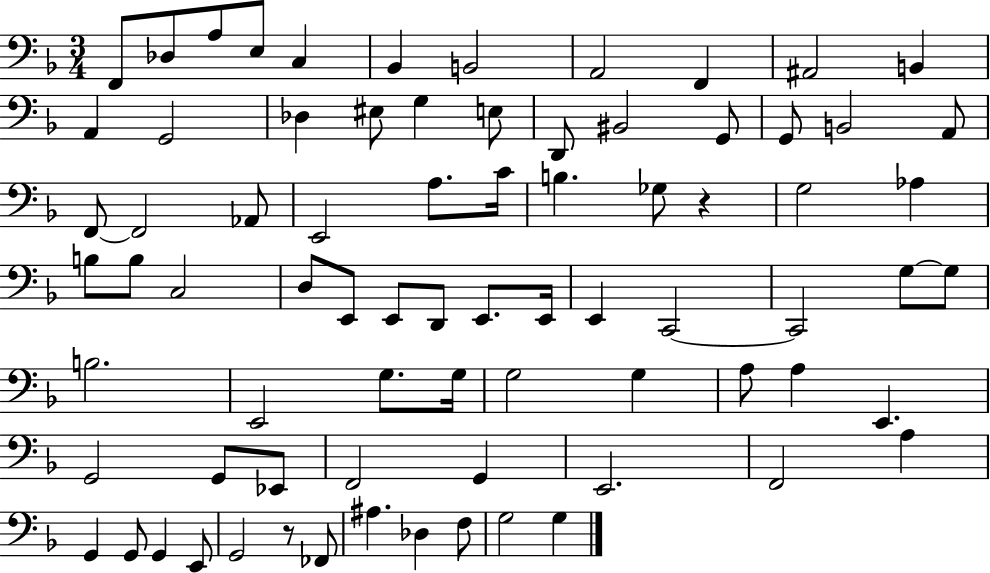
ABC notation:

X:1
T:
M:3/4
L:1/8
K:F clef=bass
F,, _D, A, E, C,2 | B,,2 =B,,4 | A,,4 F,,2 | ^A,,4 =B,,2 |
A,,2 G,,4 | _D,2 ^E, G,2 =E, | D,, ^B,,4 G,, | G,, =B,,4 A,, |
F,,- F,,4 _A,, | E,,4 A,3/2 C/2 | =B,3 _G, z2 | G,4 _A,2 |
=B, =B, C,4 | D, E,, E,, D,, E,,3/2 E,,/2 | E,,2 C,,4- | C,,4 G,- G, |
=B,6 | E,,4 G,3/2 G,/2 | G,4 G,2 | A, A,2 E,,3 |
G,,4 G,, _E,, | F,,4 G,,2 | E,,6 | F,,4 A,2 |
G,,2 G,, G,,2 E,, | G,,4 z _F,, | ^A,3 _D,2 F, | G,4 G,2 |]